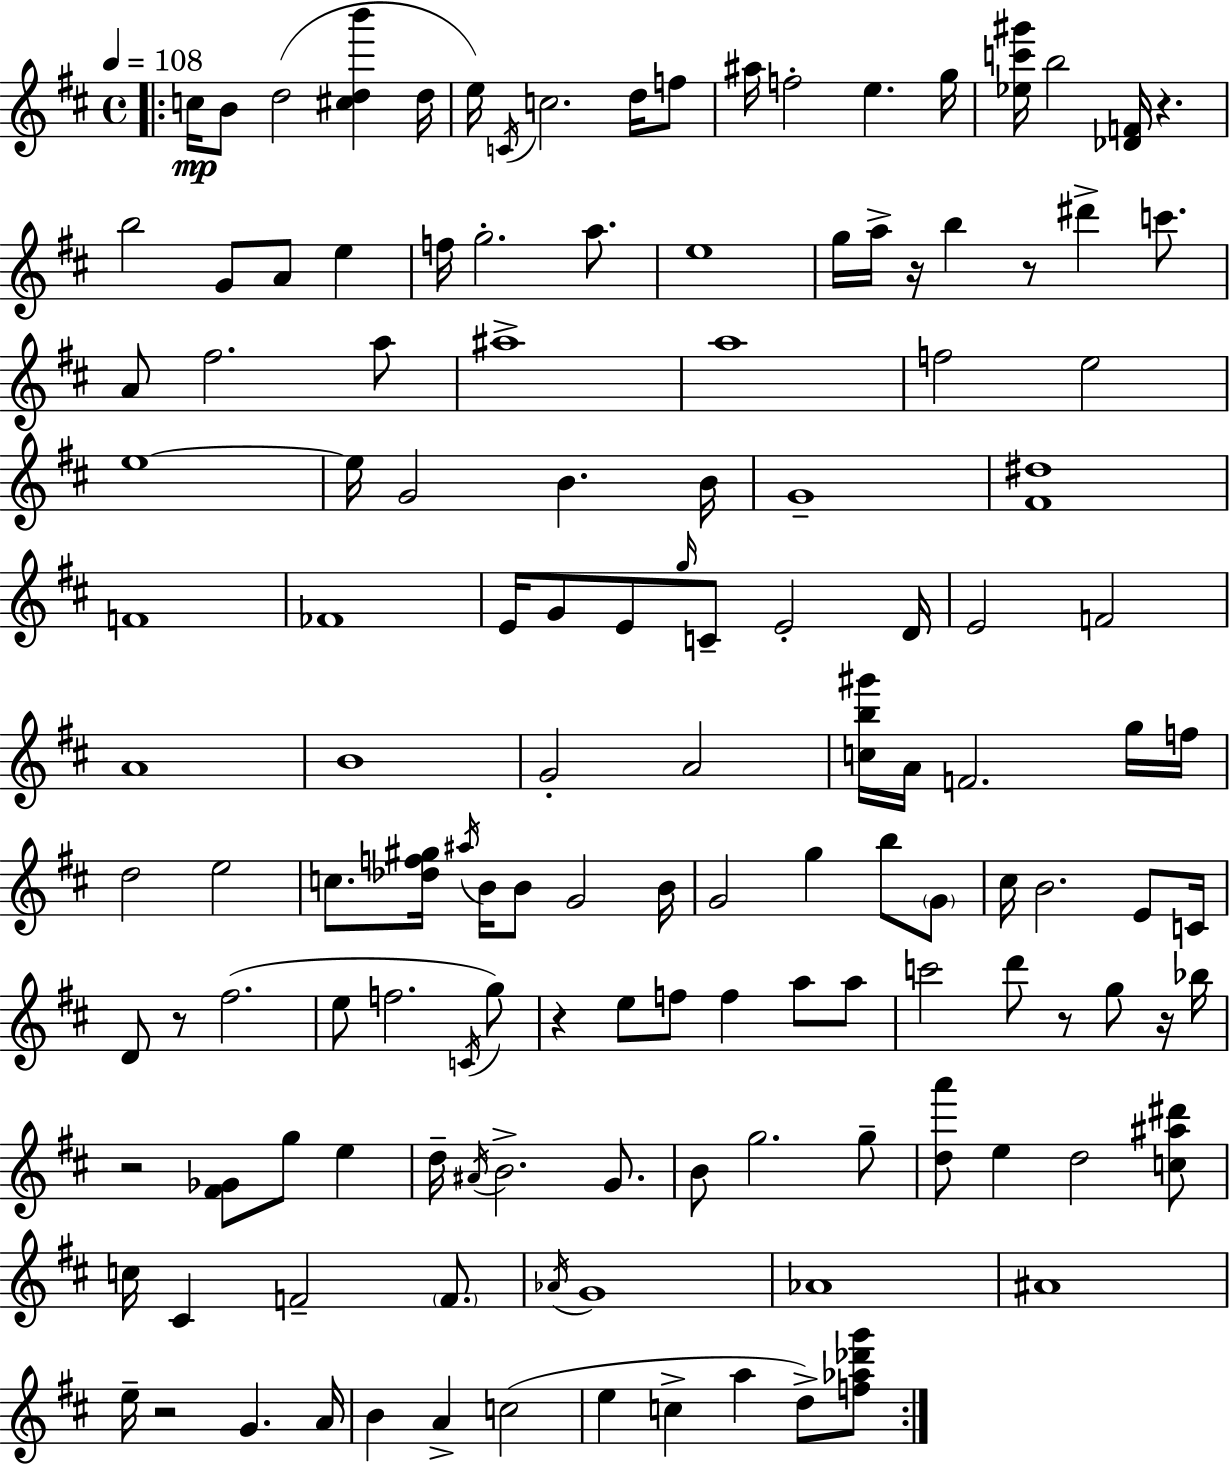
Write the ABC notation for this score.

X:1
T:
M:C
L:1/8
Q:1/4=108
K:D
|: !mp!=c/2 B (d4 [^cdb']2 d/2 | e/2) {/=C/2} =c6 d/2 =f | ^a/2 .=f4 e3 g/2 | [_e=c'^g']/2 b4 [_D=F]/2 z3 |
b4 G A e2 | =f/2 .g6 a3/2 | e8 | g/2 !accent!a/2 z/2 b2 z !accent!^d'2 =c'3/2 |
A f6 a | !accent!^a8 | a8 | =f4 e4 |
e8- | e/2 G4 B3 B/2 | !tenuto!G8 | [F^d]8 |
=F8 | _F8 | E/2 G E {g/2} !tenuto!=C .E4 D/2 | E4 =F4 |
A8 | B8 | .G4 A4 | [=cb^g']/2 A/2 =F6 =g/2 =f/2 |
d4 e4 | =c3/2 [_d=f^g]/2 {/^a/2} B/2 B =G4 B/2 | G4 g2 b G | c/2 B6 E =C/2 |
D z (f6 | e =f6 {/=C/2} g) | z2 e =f =f2 a a | =c'4 d' z g z/2 _b/2 |
z4 [F_G] =g e2 | !tenuto!d/2 {/^A/2} !accent!B6 G3/2 | B g6 !tenuto!g | [da'] e2 d4 [=c^a^d'] |
=c/2 ^C2 !tenuto!=F4 =F3/2 | {/_A/2} G8 | _A8 | ^A8 |
!tenuto!e/2 z4 G3 A/2 | B2 !accent!A2 (=c4 | e2 !accent!=c2 a2 !accent!d) [=f_a_d'g'] :|